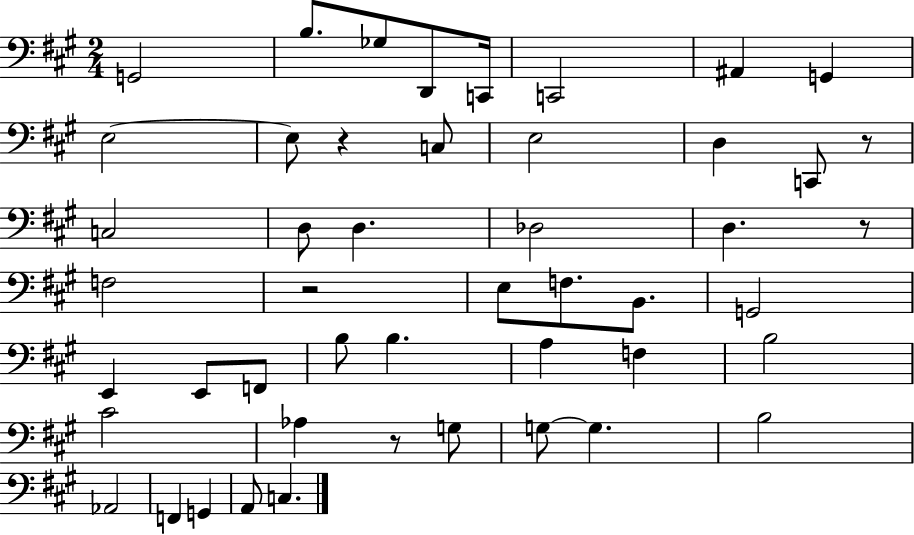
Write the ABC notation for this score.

X:1
T:
M:2/4
L:1/8
K:A clef=bass
=G,,4 | B,3/2 _G, D,, =C,,/2 | =C,,4 | ^A,,2 =G,,2 |
E,4- | E, z2 =C, | E,4 | D,2 =C,, z |
=C,4 | D, D,3 | _D,4 | D,3 z |
=F,4 | z4 | E, =F,3/2 B,,3/2 | =G,,4 |
E,,2 E,, =F,, | B, B,3 | A,2 =F,2 | B,4 |
C4 | _A,2 z =G, | =G,- =G,3 | B,4 |
_A,,4 | =F,,2 =G,,2 | A,, =C,3 |]